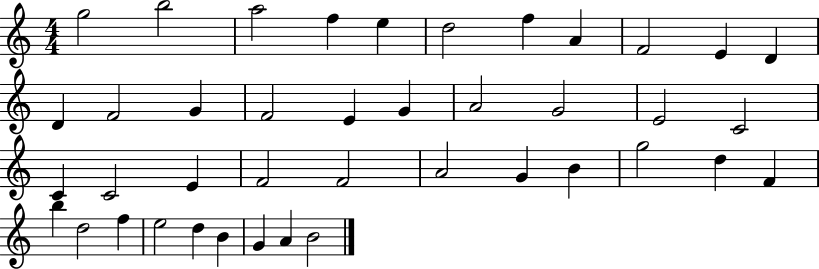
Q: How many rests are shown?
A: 0